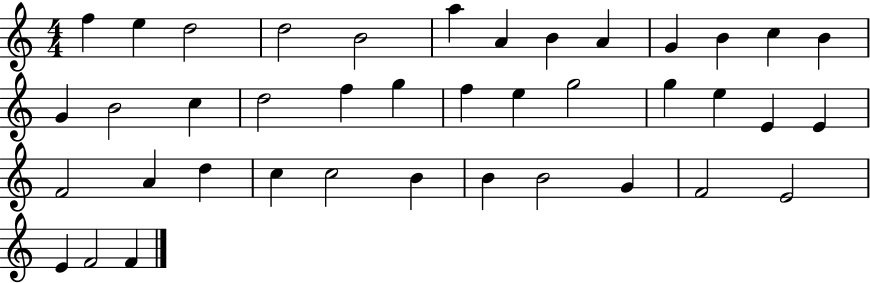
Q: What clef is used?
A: treble